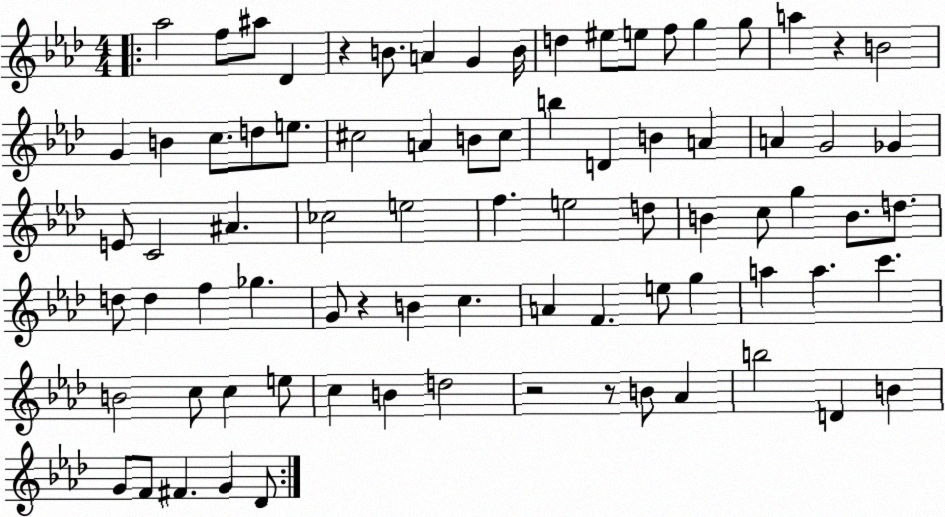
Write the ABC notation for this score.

X:1
T:
M:4/4
L:1/8
K:Ab
|: a4 f ^a D2 | z2 =B3/2 =A2 G2 =B/2 | =d2 ^e =e f g2 g | =a2 z2 =B4 |
G2 =B2 c3/2 =d =e3/2 | ^c4 =A2 =B ^c | =b2 =D2 =B2 =A2 | =A2 G4 _G2 |
=E C4 ^A3 | _c4 =e4 | f3 =e4 =d | =B2 c g2 =B3/2 =d3/2 |
=d =d2 f2 _g3 | G z2 =B2 c3 | =A2 F3 =e g2 | =a2 =a3 c'3 |
=B4 c c2 =e | c2 =B2 =d4 | z4 z =B A2 | =b4 =D2 =B2 |
G F ^F3 G2 D :|